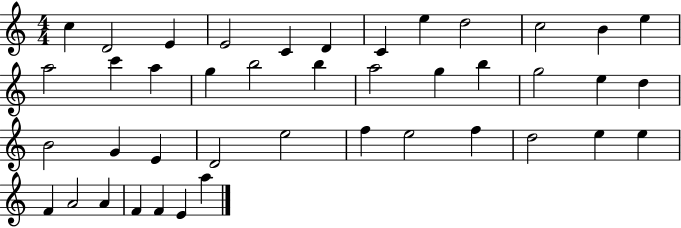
X:1
T:
M:4/4
L:1/8
K:C
c2 D4 E2 | E4 C2 D2 | C2 e2 d4 | c4 B2 e2 |
a4 c'2 a2 | g2 b4 b2 | a4 g2 b2 | g4 e2 d2 |
B4 G2 E2 | D4 e4 | f2 e4 f2 | d4 e2 e2 |
F2 A4 A2 | F2 F2 E2 a2 |]